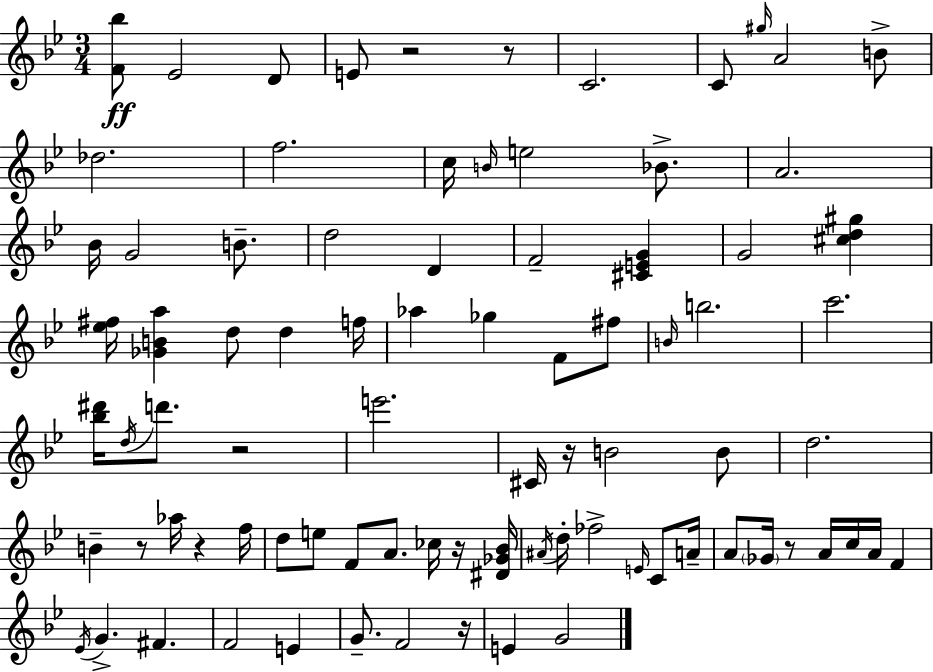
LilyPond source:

{
  \clef treble
  \numericTimeSignature
  \time 3/4
  \key g \minor
  <f' bes''>8\ff ees'2 d'8 | e'8 r2 r8 | c'2. | c'8 \grace { gis''16 } a'2 b'8-> | \break des''2. | f''2. | c''16 \grace { b'16 } e''2 bes'8.-> | a'2. | \break bes'16 g'2 b'8.-- | d''2 d'4 | f'2-- <cis' e' g'>4 | g'2 <cis'' d'' gis''>4 | \break <ees'' fis''>16 <ges' b' a''>4 d''8 d''4 f''16 | aes''4 ges''4 f'8 fis''8 | \grace { b'16 } b''2. | c'''2. | \break <bes'' dis'''>16 \acciaccatura { d''16 } d'''8. r2 | e'''2. | cis'16 r16 b'2 b'8 | d''2. | \break b'4-- r8 aes''16 r4 f''16 | d''8 e''8 f'8 a'8. ces''16 r16 <dis' ges' bes'>16 | \acciaccatura { ais'16 } d''16-. fes''2-> \grace { e'16 } c'8 a'16-- | a'8 \parenthesize ges'16 r8 a'16 c''16 a'16 f'4 | \break \acciaccatura { ees'16 } g'4.-> fis'4. | f'2 e'4 | g'8.-- f'2 r16 | e'4 g'2 | \break \bar "|."
}